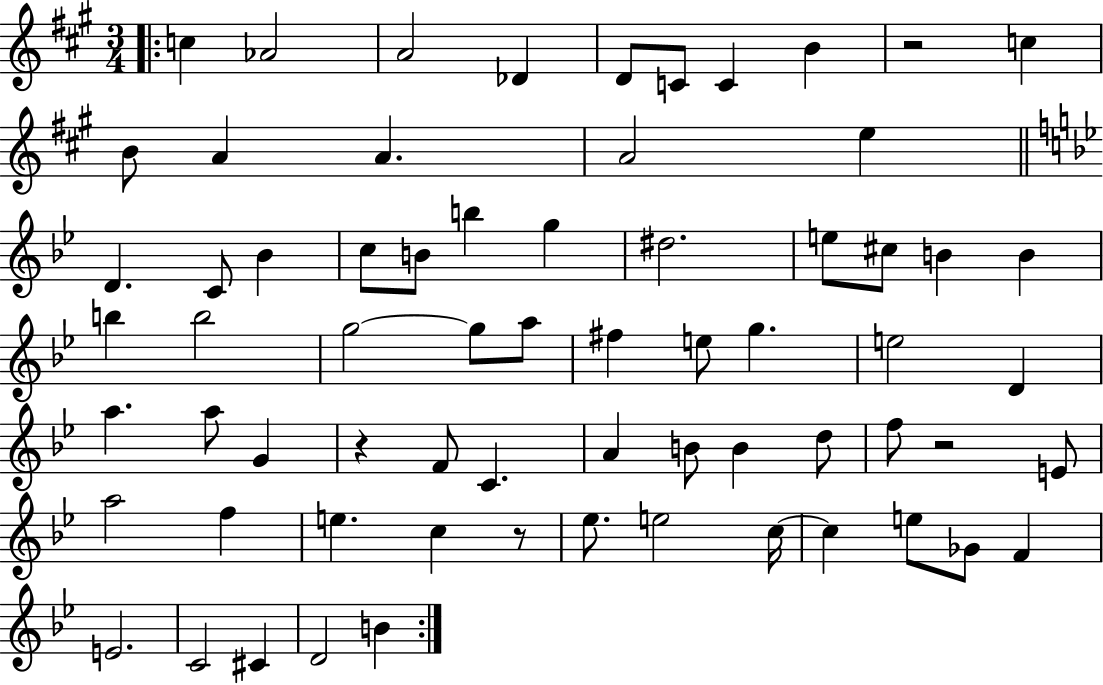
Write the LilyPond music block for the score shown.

{
  \clef treble
  \numericTimeSignature
  \time 3/4
  \key a \major
  \repeat volta 2 { \bar ".|:" c''4 aes'2 | a'2 des'4 | d'8 c'8 c'4 b'4 | r2 c''4 | \break b'8 a'4 a'4. | a'2 e''4 | \bar "||" \break \key bes \major d'4. c'8 bes'4 | c''8 b'8 b''4 g''4 | dis''2. | e''8 cis''8 b'4 b'4 | \break b''4 b''2 | g''2~ g''8 a''8 | fis''4 e''8 g''4. | e''2 d'4 | \break a''4. a''8 g'4 | r4 f'8 c'4. | a'4 b'8 b'4 d''8 | f''8 r2 e'8 | \break a''2 f''4 | e''4. c''4 r8 | ees''8. e''2 c''16~ | c''4 e''8 ges'8 f'4 | \break e'2. | c'2 cis'4 | d'2 b'4 | }
}